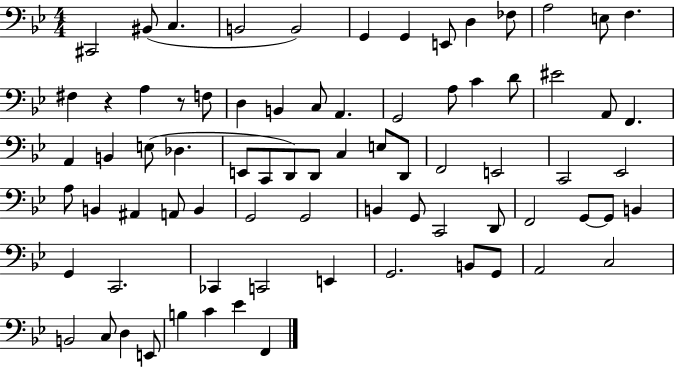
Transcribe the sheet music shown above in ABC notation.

X:1
T:
M:4/4
L:1/8
K:Bb clef=bass
^C,,4 (^B,, =C,3 | =B,,4 =B,,4) | G,,2 G,,2 =E,, D,2 _F, | A,4 =E, F,3 |
^F,2 z2 A,2 z =F, | D,2 =B,,2 C, A,,3 | G,,4 A, C2 D | ^E4 A,, F,,3 |
A,,2 =B,,2 (=E, _D,3 | =E,, C,, D,,) D,, C,2 =E, D,, | F,,4 =E,,4 | C,,4 E,,4 |
A, =B,,2 ^A,,2 =A,, =B,,2 | G,,4 G,,4 | =B,,2 G,, C,,4 D,, | F,,4 G,,- G,, =B,,2 |
G,,2 C,,6 | _C,,2 =C,,4 =E,,2 | G,,6 =B,, G,, | A,,4 C,4 |
=B,,4 C, D,2 =E,, | =B,2 C2 E2 F,,2 |]